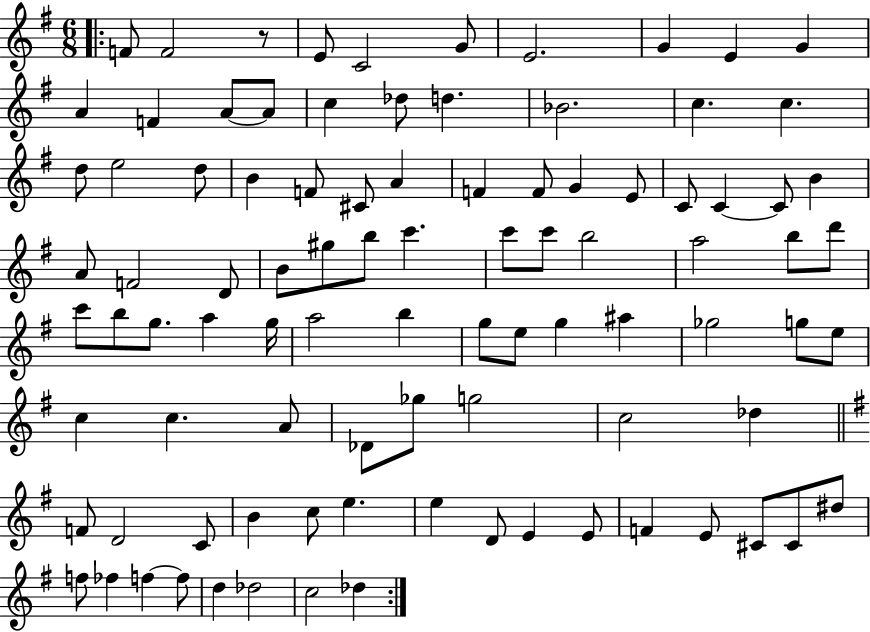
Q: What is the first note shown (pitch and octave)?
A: F4